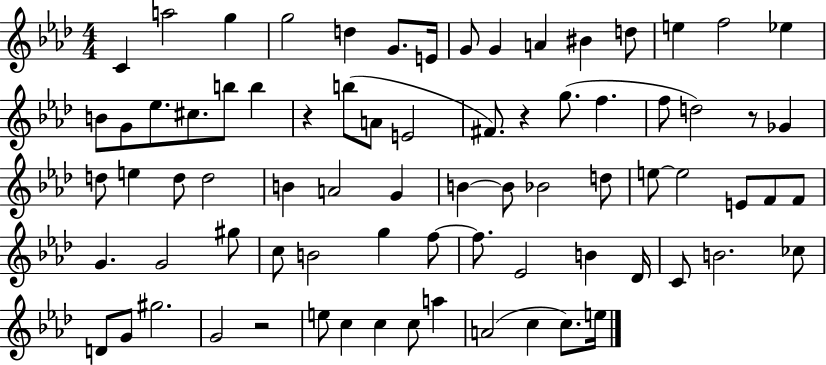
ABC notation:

X:1
T:
M:4/4
L:1/8
K:Ab
C2 =a4 g2 | g4 =d2 G3/2 =E/2 | G G2 =A2 ^B2 =d | =e2 f4 _e2 |
=B G e3/2 ^c3/2 =b =b2 | z2 (=b =A =E4 | ^F3/2) z2 (g3/2 =f3 | f =d4) z _G2 |
=d =e2 =d =d4 | =B2 =A4 G2 | =B2- =B _B4 =d | =e- =e4 =E F F |
G3 G4 ^g | c =B4 g2 f- | f3/2 E4 =B2 D/2 | C =B6 _c |
=D G ^g6 | G4 z4 | =e c2 c2 c =a2 | (=A4 c2 c3/2) =e/2 |]